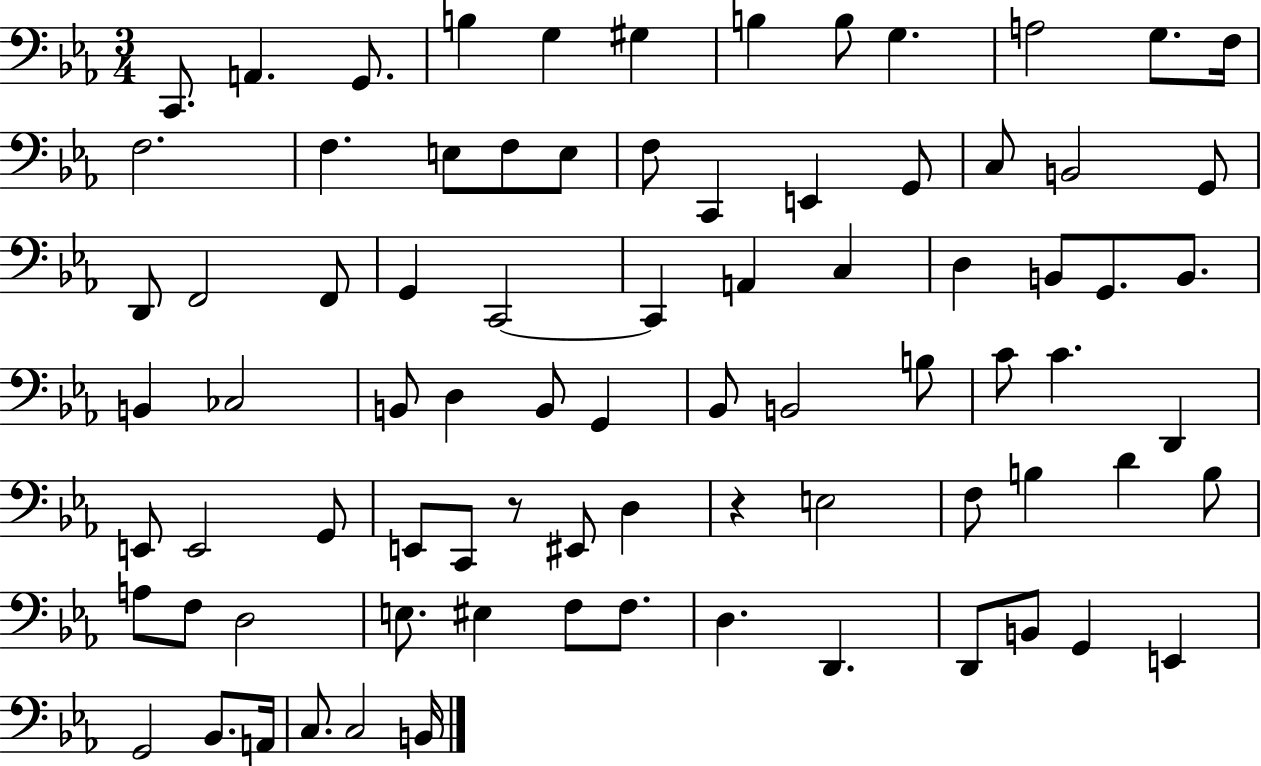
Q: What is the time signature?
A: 3/4